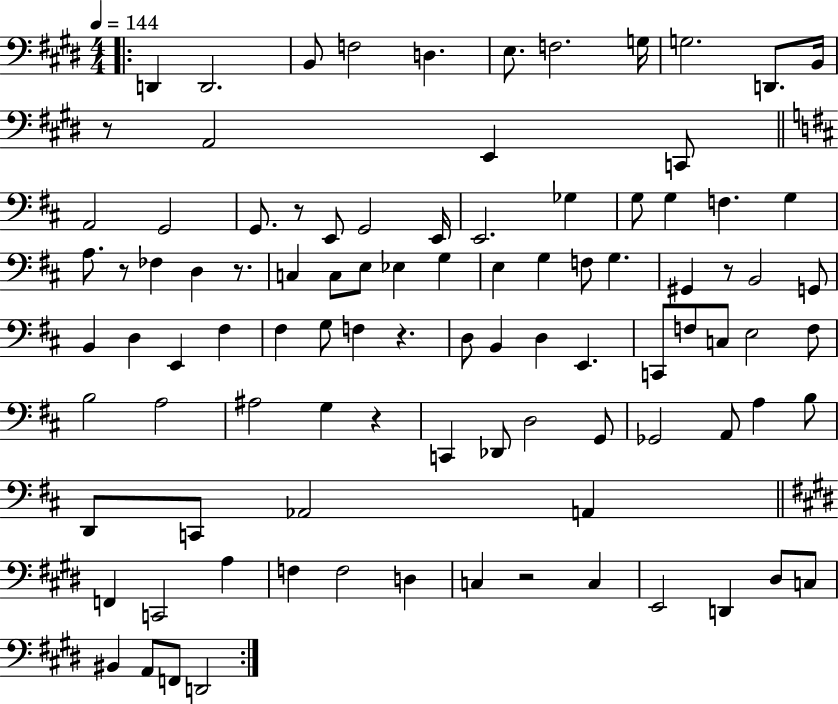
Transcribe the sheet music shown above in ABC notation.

X:1
T:
M:4/4
L:1/8
Q:1/4=144
K:E clef=bass
|: =D,,2 =D,,6 | B,, =F,4 =D,3 | E,3/2 =F,6 =G,/2 | =G,6 =D,,3/2 B,,/2 |
z A,,4 E,,2 =C,, ||
K:D clef=bass
A,,4 G,,4 | G,,3/2 z E,, G,,4 E,,/2 | E,,6 _G,2 | G, G,2 =F,3 G,2 |
A,3/2 z _F,2 D,2 z3/2 | =C,2 =C, E, _E,2 G,2 | E,2 G,2 =F, G,3 | ^G,,2 z B,,4 =G,, |
B,,2 D,2 E,,2 F,2 | F,2 G, =F,2 z3 | D, B,,2 D,2 E,,3 | =C,, =F, =C, E,4 =F, |
B,4 A,4 | ^A,4 G,2 z2 | =C,,2 _D,, =D,4 G,, | _G,,4 A,, A,2 B, |
D,, =C,, _A,,4 =A,,2 ||
K:E clef=bass
=F,,2 =C,,4 A,2 | =F,2 =F,4 =D,2 | =C,2 z4 =C,2 | E,,4 =D,,2 ^D, =C, |
^B,,2 A,, =F,, =D,,4 :|